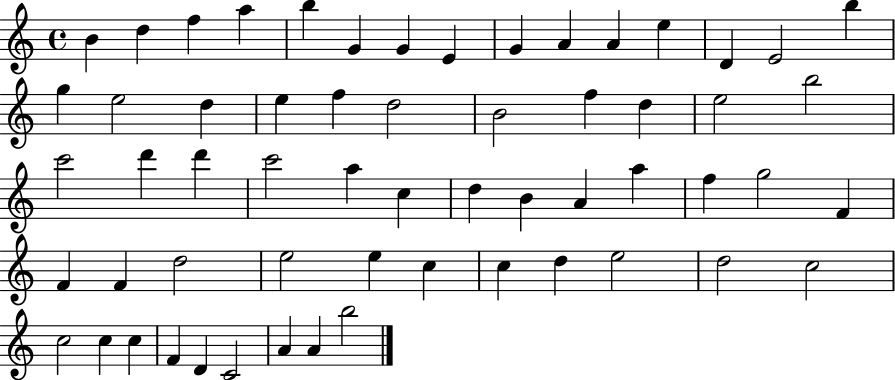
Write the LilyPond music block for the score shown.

{
  \clef treble
  \time 4/4
  \defaultTimeSignature
  \key c \major
  b'4 d''4 f''4 a''4 | b''4 g'4 g'4 e'4 | g'4 a'4 a'4 e''4 | d'4 e'2 b''4 | \break g''4 e''2 d''4 | e''4 f''4 d''2 | b'2 f''4 d''4 | e''2 b''2 | \break c'''2 d'''4 d'''4 | c'''2 a''4 c''4 | d''4 b'4 a'4 a''4 | f''4 g''2 f'4 | \break f'4 f'4 d''2 | e''2 e''4 c''4 | c''4 d''4 e''2 | d''2 c''2 | \break c''2 c''4 c''4 | f'4 d'4 c'2 | a'4 a'4 b''2 | \bar "|."
}